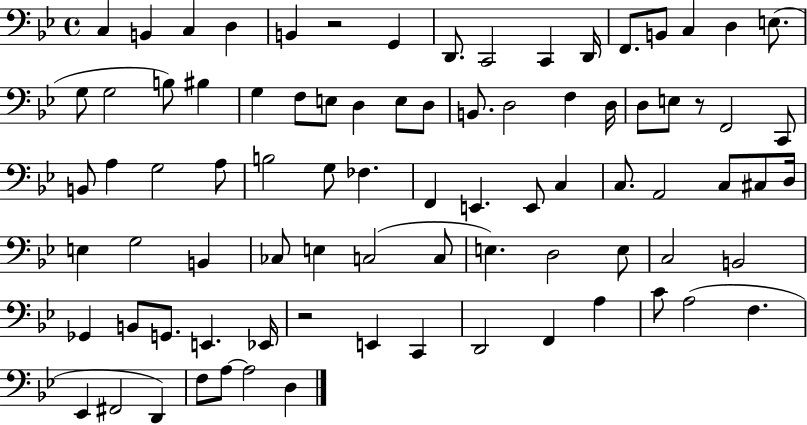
C3/q B2/q C3/q D3/q B2/q R/h G2/q D2/e. C2/h C2/q D2/s F2/e. B2/e C3/q D3/q E3/e. G3/e G3/h B3/e B#3/q G3/q F3/e E3/e D3/q E3/e D3/e B2/e. D3/h F3/q D3/s D3/e E3/e R/e F2/h C2/e B2/e A3/q G3/h A3/e B3/h G3/e Fb3/q. F2/q E2/q. E2/e C3/q C3/e. A2/h C3/e C#3/e D3/s E3/q G3/h B2/q Cb3/e E3/q C3/h C3/e E3/q. D3/h E3/e C3/h B2/h Gb2/q B2/e G2/e. E2/q. Eb2/s R/h E2/q C2/q D2/h F2/q A3/q C4/e A3/h F3/q. Eb2/q F#2/h D2/q F3/e A3/e A3/h D3/q